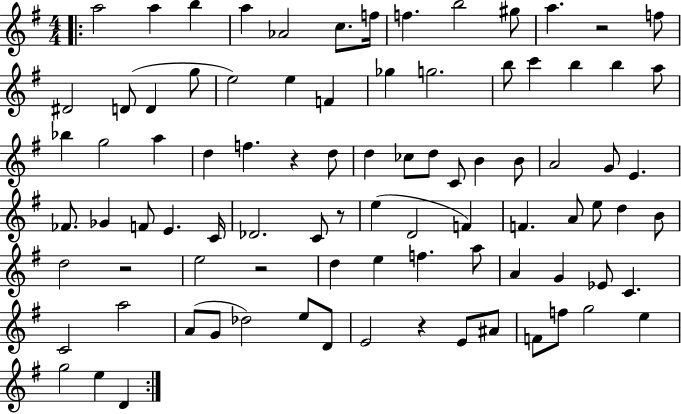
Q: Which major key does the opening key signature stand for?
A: G major